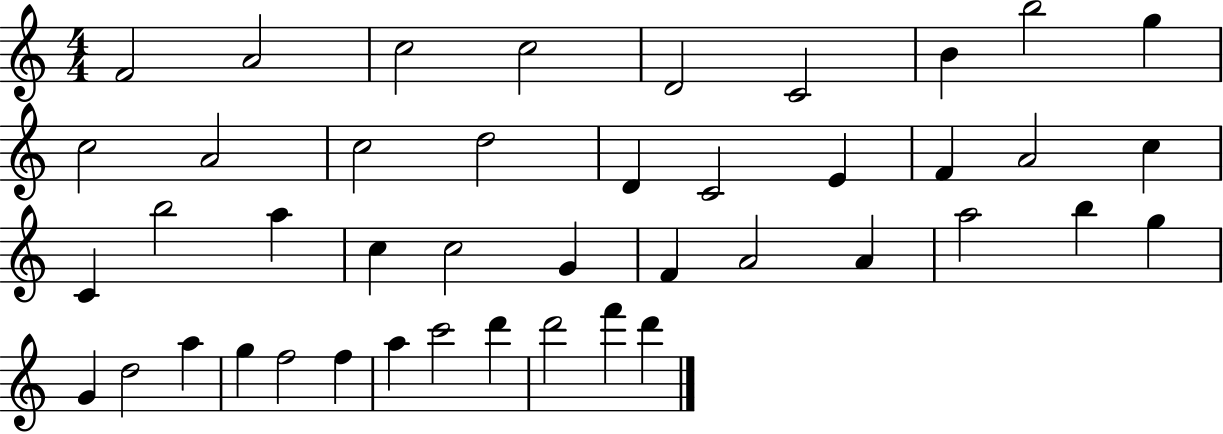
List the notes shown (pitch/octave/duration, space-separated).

F4/h A4/h C5/h C5/h D4/h C4/h B4/q B5/h G5/q C5/h A4/h C5/h D5/h D4/q C4/h E4/q F4/q A4/h C5/q C4/q B5/h A5/q C5/q C5/h G4/q F4/q A4/h A4/q A5/h B5/q G5/q G4/q D5/h A5/q G5/q F5/h F5/q A5/q C6/h D6/q D6/h F6/q D6/q